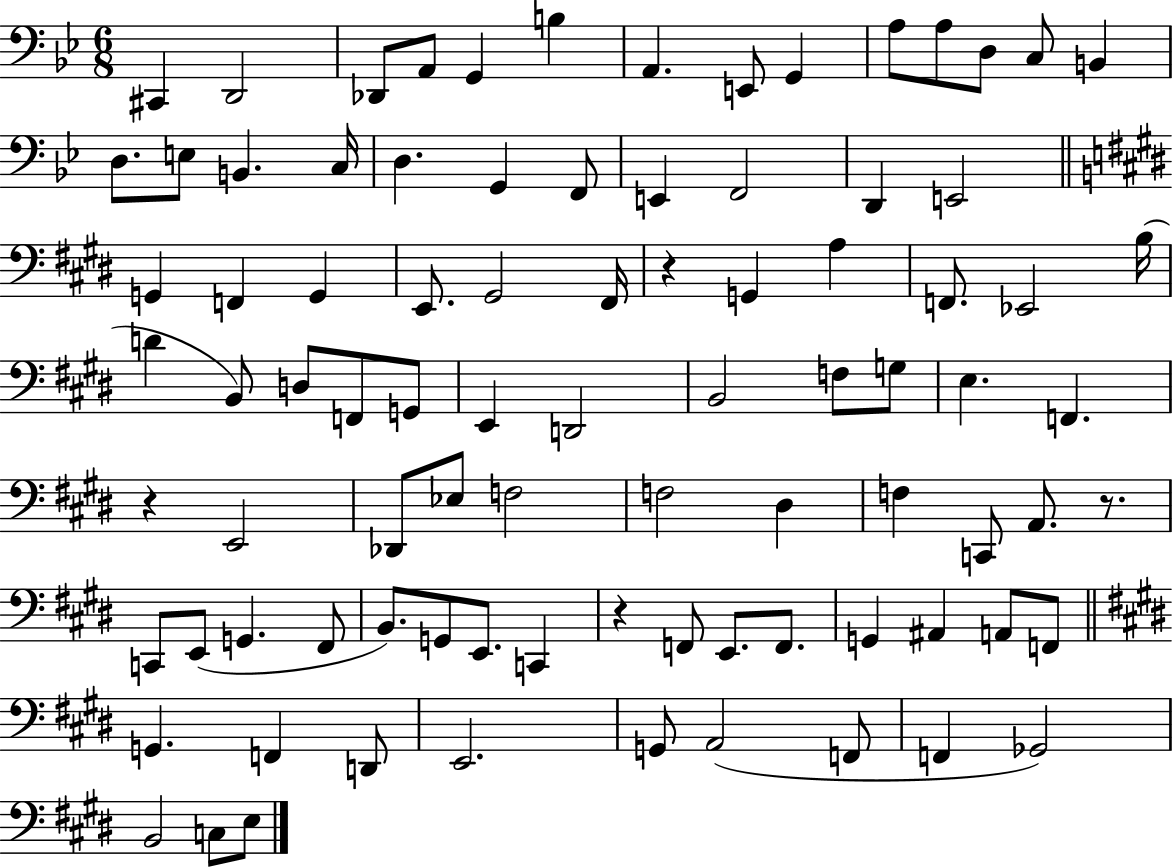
{
  \clef bass
  \numericTimeSignature
  \time 6/8
  \key bes \major
  cis,4 d,2 | des,8 a,8 g,4 b4 | a,4. e,8 g,4 | a8 a8 d8 c8 b,4 | \break d8. e8 b,4. c16 | d4. g,4 f,8 | e,4 f,2 | d,4 e,2 | \break \bar "||" \break \key e \major g,4 f,4 g,4 | e,8. gis,2 fis,16 | r4 g,4 a4 | f,8. ees,2 b16( | \break d'4 b,8) d8 f,8 g,8 | e,4 d,2 | b,2 f8 g8 | e4. f,4. | \break r4 e,2 | des,8 ees8 f2 | f2 dis4 | f4 c,8 a,8. r8. | \break c,8 e,8( g,4. fis,8 | b,8.) g,8 e,8. c,4 | r4 f,8 e,8. f,8. | g,4 ais,4 a,8 f,8 | \break \bar "||" \break \key e \major g,4. f,4 d,8 | e,2. | g,8 a,2( f,8 | f,4 ges,2) | \break b,2 c8 e8 | \bar "|."
}